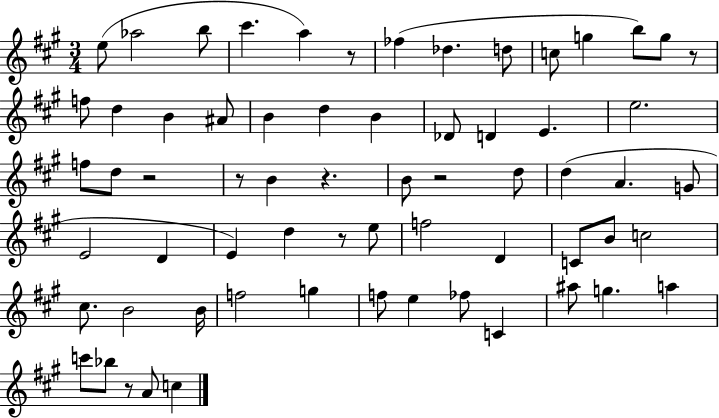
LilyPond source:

{
  \clef treble
  \numericTimeSignature
  \time 3/4
  \key a \major
  e''8( aes''2 b''8 | cis'''4. a''4) r8 | fes''4( des''4. d''8 | c''8 g''4 b''8) g''8 r8 | \break f''8 d''4 b'4 ais'8 | b'4 d''4 b'4 | des'8 d'4 e'4. | e''2. | \break f''8 d''8 r2 | r8 b'4 r4. | b'8 r2 d''8 | d''4( a'4. g'8 | \break e'2 d'4 | e'4) d''4 r8 e''8 | f''2 d'4 | c'8 b'8 c''2 | \break cis''8. b'2 b'16 | f''2 g''4 | f''8 e''4 fes''8 c'4 | ais''8 g''4. a''4 | \break c'''8 bes''8 r8 a'8 c''4 | \bar "|."
}